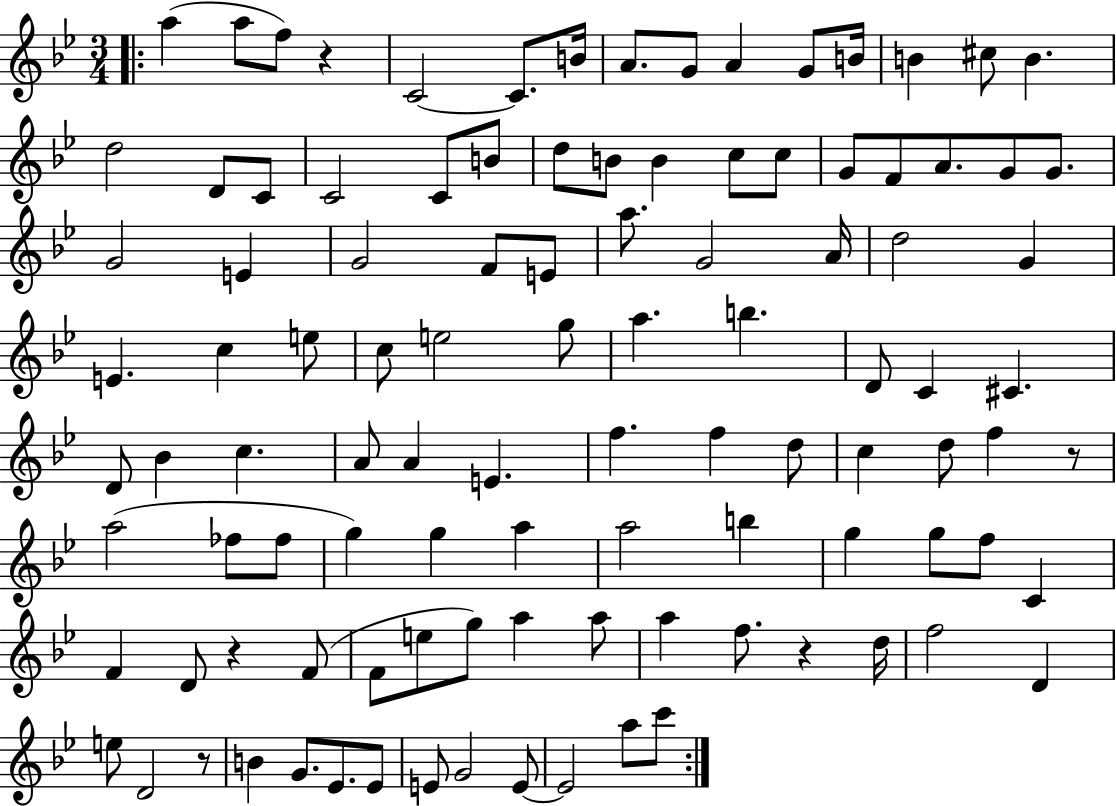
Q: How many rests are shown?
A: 5